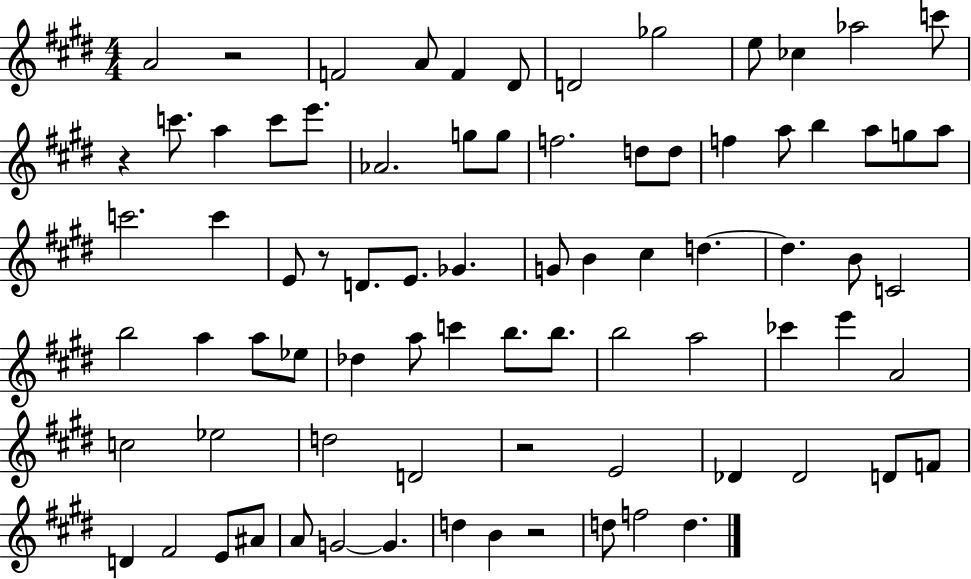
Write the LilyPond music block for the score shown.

{
  \clef treble
  \numericTimeSignature
  \time 4/4
  \key e \major
  a'2 r2 | f'2 a'8 f'4 dis'8 | d'2 ges''2 | e''8 ces''4 aes''2 c'''8 | \break r4 c'''8. a''4 c'''8 e'''8. | aes'2. g''8 g''8 | f''2. d''8 d''8 | f''4 a''8 b''4 a''8 g''8 a''8 | \break c'''2. c'''4 | e'8 r8 d'8. e'8. ges'4. | g'8 b'4 cis''4 d''4.~ | d''4. b'8 c'2 | \break b''2 a''4 a''8 ees''8 | des''4 a''8 c'''4 b''8. b''8. | b''2 a''2 | ces'''4 e'''4 a'2 | \break c''2 ees''2 | d''2 d'2 | r2 e'2 | des'4 des'2 d'8 f'8 | \break d'4 fis'2 e'8 ais'8 | a'8 g'2~ g'4. | d''4 b'4 r2 | d''8 f''2 d''4. | \break \bar "|."
}